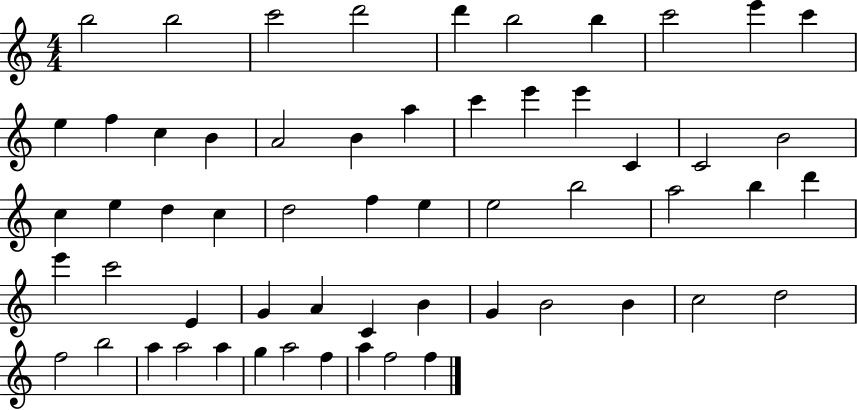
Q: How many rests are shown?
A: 0